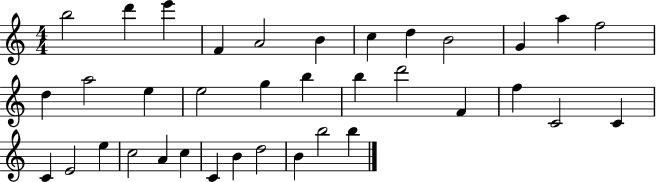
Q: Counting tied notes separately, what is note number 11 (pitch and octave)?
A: A5